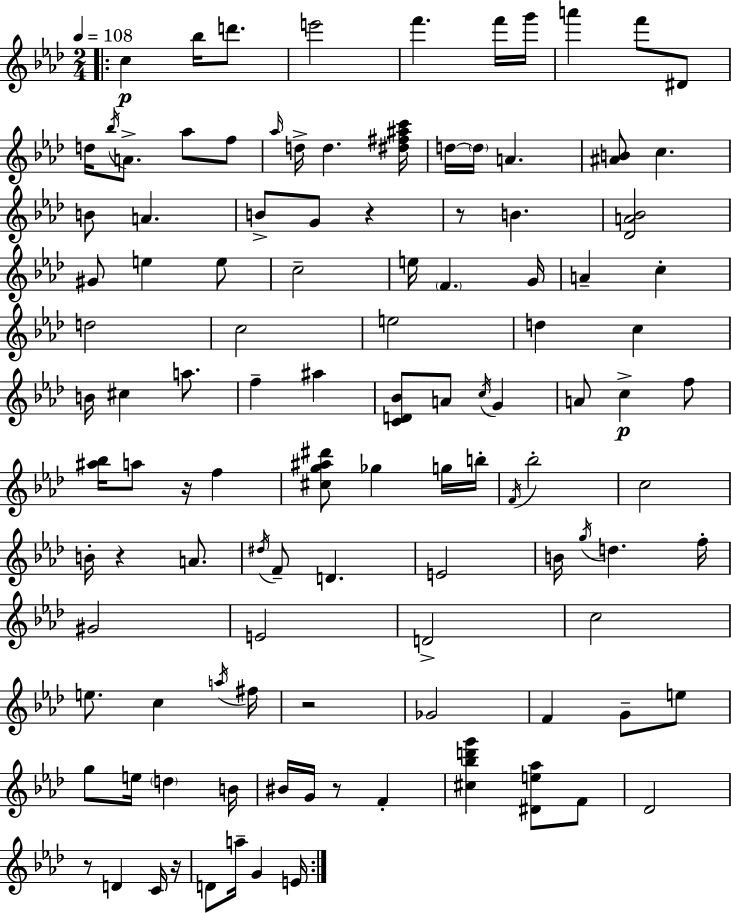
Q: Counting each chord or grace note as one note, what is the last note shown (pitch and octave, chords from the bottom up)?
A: E4